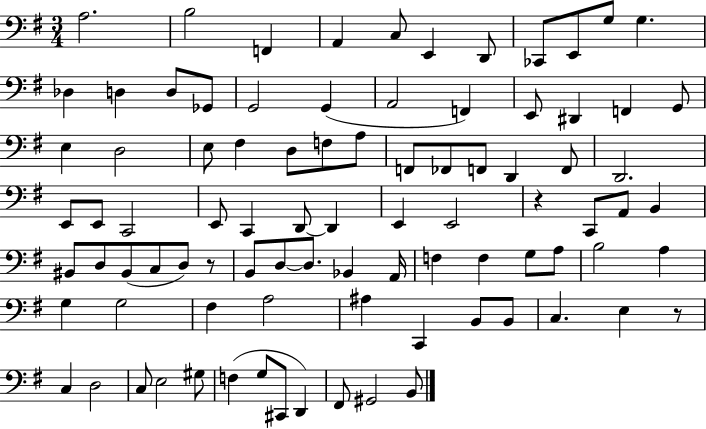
X:1
T:
M:3/4
L:1/8
K:G clef=bass
A,6 | B,4 =F,,2 | A,,2 C, E,,2 D,, | _C,, E,, G, G,3 |
_D,2 =D,2 =D, _G,, | G,,4 (G,,2 | A,,4 =F,,2) | E,, ^D,,2 =F,,2 G,, |
E,2 D,4 | E, F,2 D, =F, A, | =F,, _F,, =F,, D,,2 =F,, | D,,6 |
E,, E,, C,,4 | E,, C,,2 D,,- D,,2 | E,,2 E,,4 | z2 C,, A,, B,,2 |
^B,, D, (^B,, C, D,) z | B,, D,- D,3/2 _B,,2 A,,/2 | =F,2 =F,2 G, A, | B,4 A,2 |
G,2 G,4 | F,2 A,4 | ^A,2 C,,2 B,, B,, | C,3 E,2 z |
C,2 D,4 | C, E,4 ^G, | (=F,2 G, ^C,, D,,2) | F,, ^G,,4 B,, |]